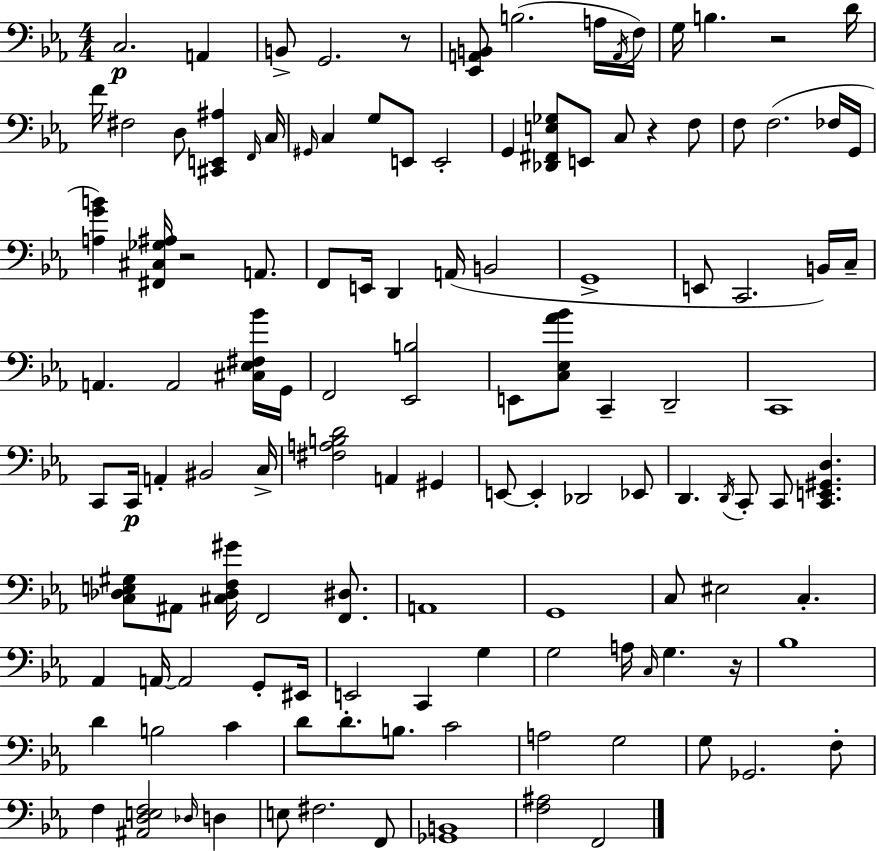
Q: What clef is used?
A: bass